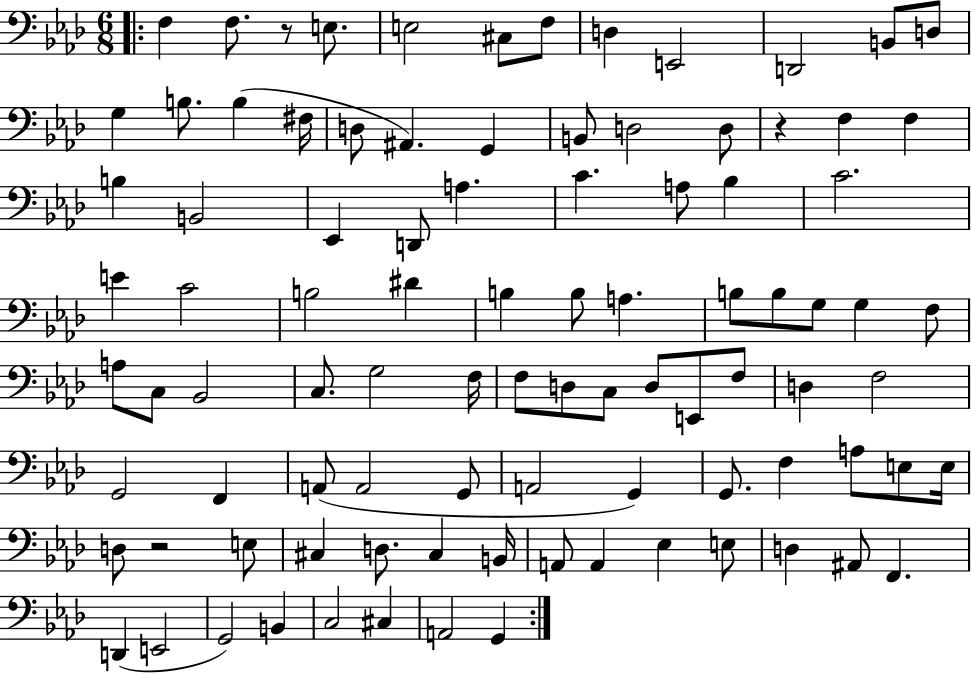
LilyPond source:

{
  \clef bass
  \numericTimeSignature
  \time 6/8
  \key aes \major
  \repeat volta 2 { \bar ".|:" f4 f8. r8 e8. | e2 cis8 f8 | d4 e,2 | d,2 b,8 d8 | \break g4 b8. b4( fis16 | d8 ais,4.) g,4 | b,8 d2 d8 | r4 f4 f4 | \break b4 b,2 | ees,4 d,8 a4. | c'4. a8 bes4 | c'2. | \break e'4 c'2 | b2 dis'4 | b4 b8 a4. | b8 b8 g8 g4 f8 | \break a8 c8 bes,2 | c8. g2 f16 | f8 d8 c8 d8 e,8 f8 | d4 f2 | \break g,2 f,4 | a,8( a,2 g,8 | a,2 g,4) | g,8. f4 a8 e8 e16 | \break d8 r2 e8 | cis4 d8. cis4 b,16 | a,8 a,4 ees4 e8 | d4 ais,8 f,4. | \break d,4( e,2 | g,2) b,4 | c2 cis4 | a,2 g,4 | \break }
}